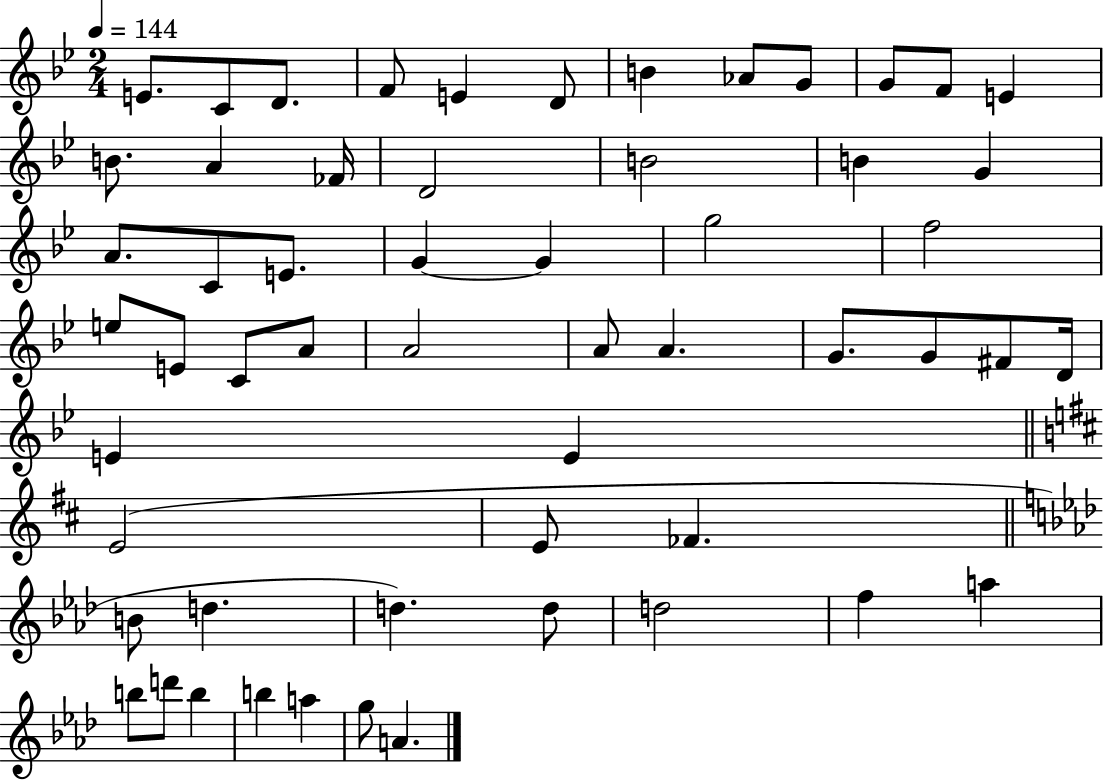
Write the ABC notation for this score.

X:1
T:
M:2/4
L:1/8
Q:1/4=144
K:Bb
=E3/2 C D3/2 | F =E2 D | =B2 _A G | G F =E2 |
=B3/2 A2 _F/2 | D4 | =B4 | =B2 G2 |
A3/2 C =E3/2 | G2- G2 | g4 | f4 |
=e =E C A | A4 | A A3 | G3/2 G ^F D/2 |
=E2 =E2 ||
K:Bm
(E4 | E _F3 ||
K:Ab
=B =d3 | =d3) =d | =d4 | f2 =a2 |
=b =d' =b2 | =b2 =a2 | g =A3 |]